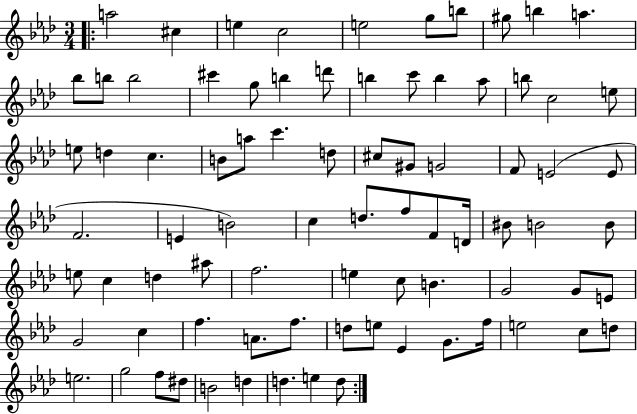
A5/h C#5/q E5/q C5/h E5/h G5/e B5/e G#5/e B5/q A5/q. Bb5/e B5/e B5/h C#6/q G5/e B5/q D6/e B5/q C6/e B5/q Ab5/e B5/e C5/h E5/e E5/e D5/q C5/q. B4/e A5/e C6/q. D5/e C#5/e G#4/e G4/h F4/e E4/h E4/e F4/h. E4/q B4/h C5/q D5/e. F5/e F4/e D4/s B#4/e B4/h B4/e E5/e C5/q D5/q A#5/e F5/h. E5/q C5/e B4/q. G4/h G4/e E4/e G4/h C5/q F5/q. A4/e. F5/e. D5/e E5/e Eb4/q G4/e. F5/s E5/h C5/e D5/e E5/h. G5/h F5/e D#5/e B4/h D5/q D5/q. E5/q D5/e